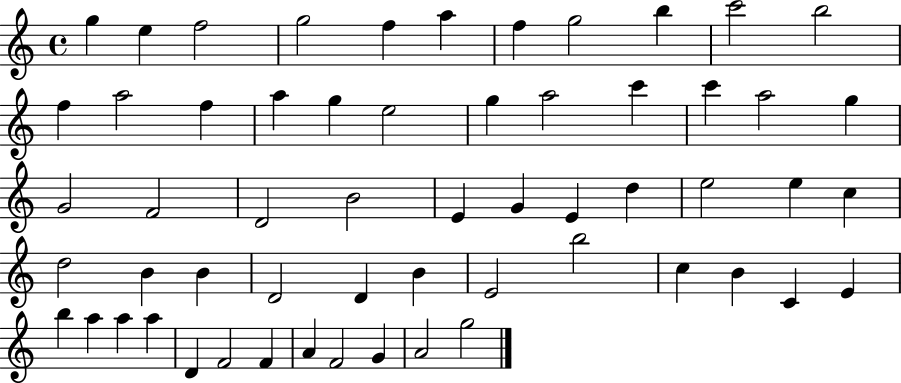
G5/q E5/q F5/h G5/h F5/q A5/q F5/q G5/h B5/q C6/h B5/h F5/q A5/h F5/q A5/q G5/q E5/h G5/q A5/h C6/q C6/q A5/h G5/q G4/h F4/h D4/h B4/h E4/q G4/q E4/q D5/q E5/h E5/q C5/q D5/h B4/q B4/q D4/h D4/q B4/q E4/h B5/h C5/q B4/q C4/q E4/q B5/q A5/q A5/q A5/q D4/q F4/h F4/q A4/q F4/h G4/q A4/h G5/h